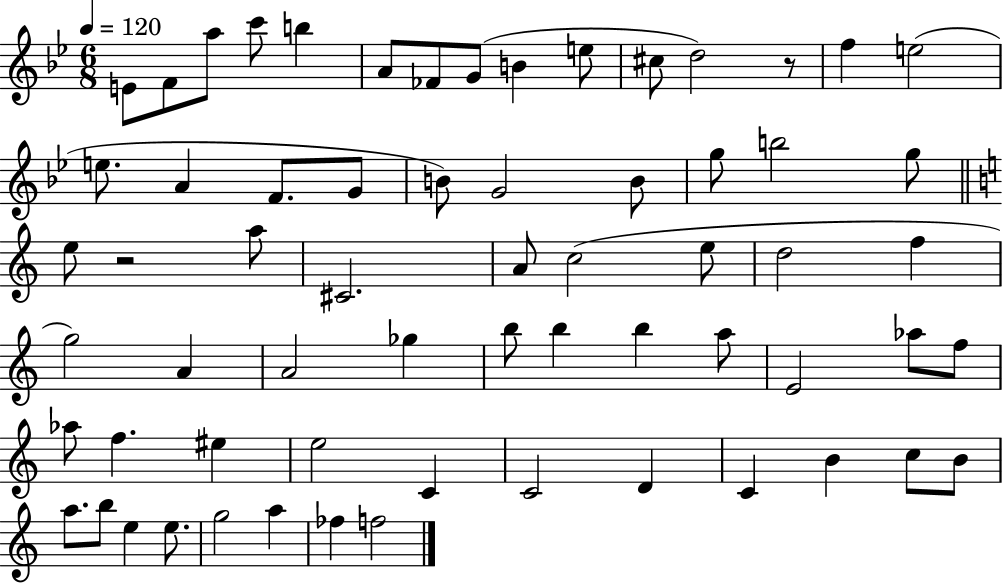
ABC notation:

X:1
T:
M:6/8
L:1/8
Q:1/4=120
K:Bb
=E F a c' =b2 | A _F (G =B2 =e | ^c d4) z | f2 (=e4 |
=e3/2 A2 F3/2 G | =B) G4 =B | g =b4 g ||
K:C
e z4 a | ^C6 | A (c4 e | d4 f2 |
g4) A2 | A4 _g2 | b b2 b2 a | E4 _a f |
_a f3 ^e2 | e4 C2 | C4 D2 | C2 B2 c B |
a3/2 b e2 e3/2 | g4 a2 | _f2 =f4 |]